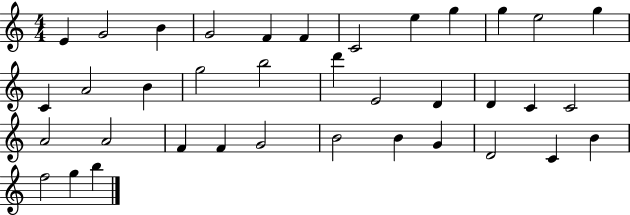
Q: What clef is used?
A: treble